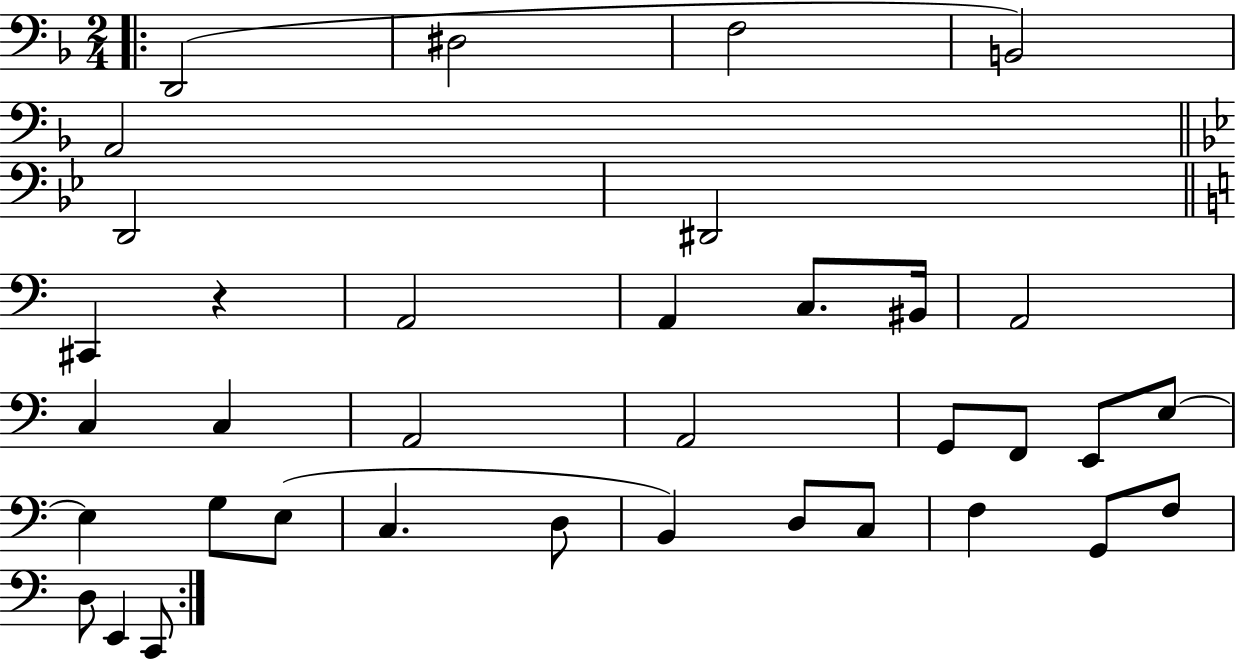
{
  \clef bass
  \numericTimeSignature
  \time 2/4
  \key f \major
  \repeat volta 2 { \bar ".|:" d,2( | dis2 | f2 | b,2) | \break a,2 | \bar "||" \break \key bes \major d,2 | dis,2 | \bar "||" \break \key a \minor cis,4 r4 | a,2 | a,4 c8. bis,16 | a,2 | \break c4 c4 | a,2 | a,2 | g,8 f,8 e,8 e8~ | \break e4 g8 e8( | c4. d8 | b,4) d8 c8 | f4 g,8 f8 | \break d8 e,4 c,8 | }
}